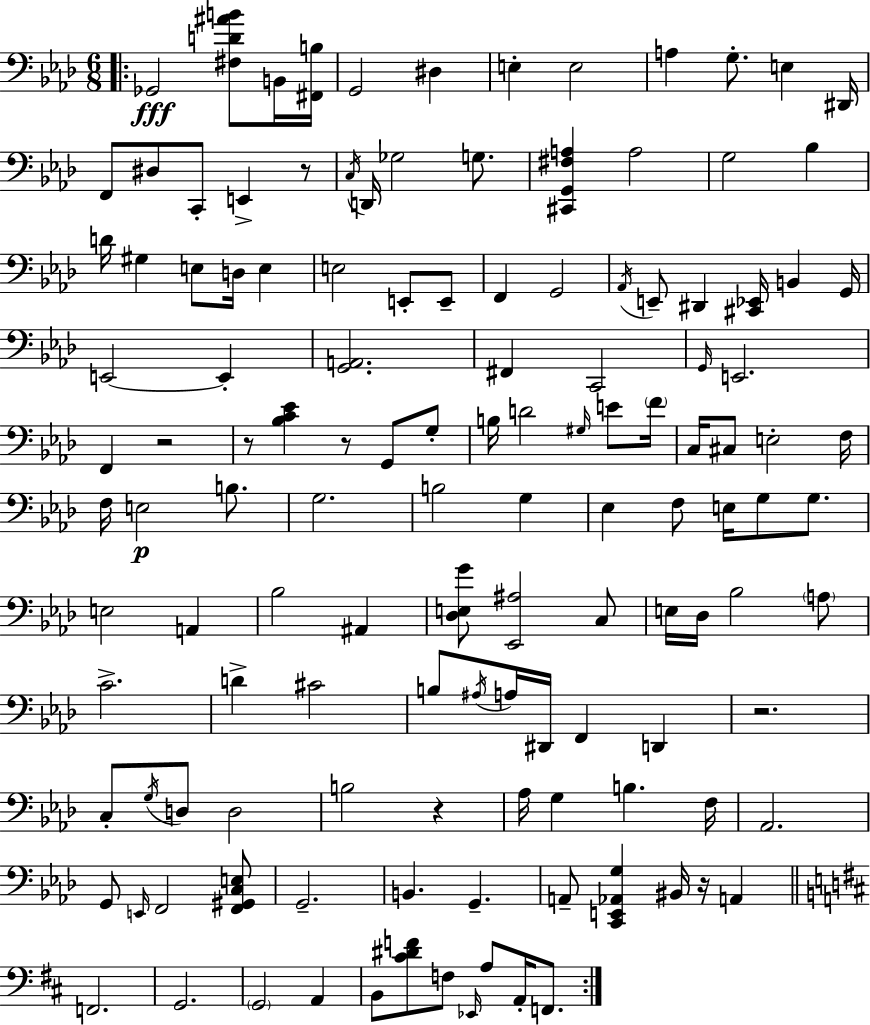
{
  \clef bass
  \numericTimeSignature
  \time 6/8
  \key f \minor
  \repeat volta 2 { \bar ".|:" ges,2\fff <fis d' ais' b'>8 b,16 <fis, b>16 | g,2 dis4 | e4-. e2 | a4 g8.-. e4 dis,16 | \break f,8 dis8 c,8-. e,4-> r8 | \acciaccatura { c16 } d,16 ges2 g8. | <cis, g, fis a>4 a2 | g2 bes4 | \break d'16 gis4 e8 d16 e4 | e2 e,8-. e,8-- | f,4 g,2 | \acciaccatura { aes,16 } e,8-- dis,4 <cis, ees,>16 b,4 g,16 | \break e,2~ e,4-. | <g, a,>2. | fis,4 c,2 | \grace { g,16 } e,2. | \break f,4 r2 | r8 <bes c' ees'>4 r8 g,8 g8-. | b16 d'2 \grace { gis16 } e'8 \parenthesize f'16 | c16 cis8 e2-. f16 | \break f16 e2\p b8. | g2. | b2 g4 | ees4 f8 e16 g8 g8. | \break e2 a,4 | bes2 ais,4 | <des e g'>8 <ees, ais>2 c8 | e16 des16 bes2 \parenthesize a8 | \break c'2.-> | d'4-> cis'2 | b8 \acciaccatura { ais16 } a16 dis,16 f,4 d,4 | r2. | \break c8-. \acciaccatura { g16 } d8 d2 | b2 r4 | aes16 g4 b4. f16 | aes,2. | \break g,8 \grace { e,16 } f,2 <f, gis, c e>8 | g,2.-- | b,4. g,4.-- | a,8-- <c, e, aes, g>4 bis,16 r16 a,4 | \break \bar "||" \break \key d \major f,2. | g,2. | \parenthesize g,2 a,4 | b,8 <cis' dis' f'>8 f8 \grace { ees,16 } a8 a,16-. f,8. | \break }
}